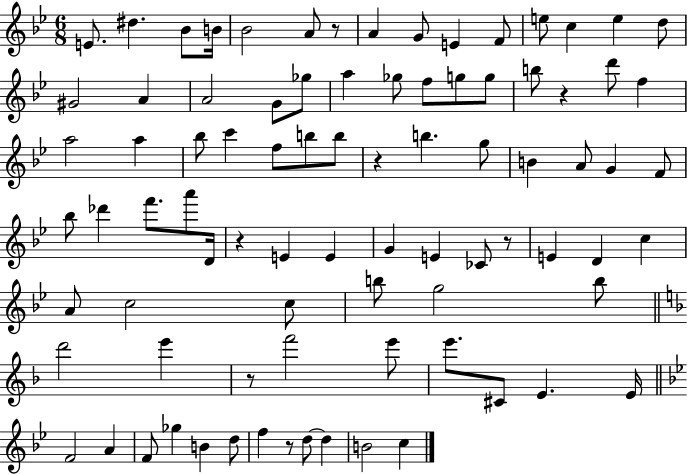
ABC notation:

X:1
T:
M:6/8
L:1/8
K:Bb
=E3/2 ^d3 B =B/2 | B4 A z | A2 G =E2 F | =e c2 =e2 d |
^G4 A2 | A4 G _g | a2 _g f =g =g | =b z2 d' f2 |
a4 a2 | b c'2 f =b =b | z2 =b3 g | =B2 A G2 F |
b _d'2 f'3/2 a' =D/2 | z2 =E2 =E2 | G2 =E2 _C z | =E2 D2 c2 |
A c4 c | =b g4 =b ||
K:F
d'4 e'2 | z f'4 e' | e'3/2 ^C E3 E/2 ||
K:Bb
F4 A2 | F _g2 =B2 d | f2 z d- d2 | =B4 c2 |]